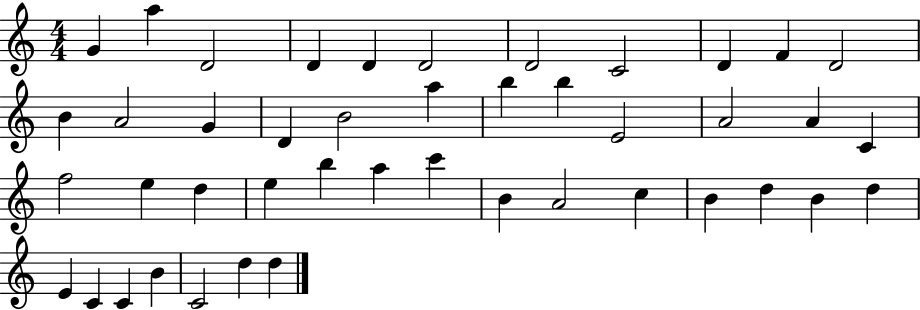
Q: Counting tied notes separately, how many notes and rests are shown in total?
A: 44